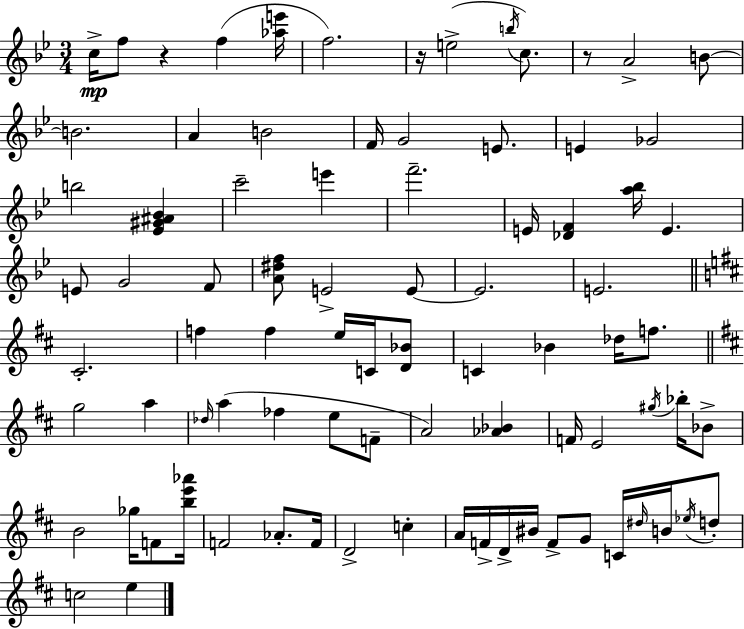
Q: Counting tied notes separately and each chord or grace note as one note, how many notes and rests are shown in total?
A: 84